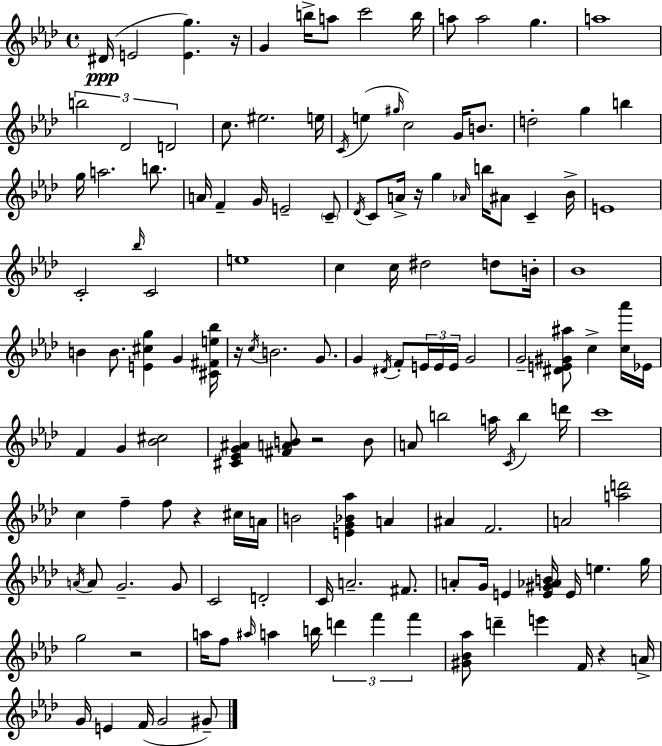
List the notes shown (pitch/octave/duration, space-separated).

D#4/s E4/h [E4,G5]/q. R/s G4/q B5/s A5/e C6/h B5/s A5/e A5/h G5/q. A5/w 3(B5/h Db4/h D4/h) C5/e. E#5/h. E5/s {C4/s} E5/q {G#5/s} C5/h G4/s B4/e. D5/h G5/q B5/q G5/s A5/h. B5/e. A4/s F4/q G4/s E4/h C4/e {Db4/s} C4/e A4/s R/s G5/q {Ab4/s} B5/s A#4/e C4/q Bb4/s E4/w C4/h {Bb5/s} C4/h E5/w C5/q C5/s D#5/h D5/e B4/s Bb4/w B4/q B4/e. [E4,C#5,G5]/q G4/q [C#4,F#4,E5,Bb5]/s R/s {C5/s} B4/h. G4/e. G4/q {D#4/s} F4/e 3(E4/s E4/s E4/s) G4/h G4/h [D#4,E4,G#4,A#5]/e C5/q [C5,Ab6]/s Eb4/s F4/q G4/q [Bb4,C#5]/h [C#4,Eb4,G4,A#4]/q [F#4,A4,B4]/e R/h B4/e A4/e B5/h A5/s {C4/s} B5/q D6/s C6/w C5/q F5/q F5/e R/q C#5/s A4/s B4/h [E4,G4,Bb4,Ab5]/q A4/q A#4/q F4/h. A4/h [A5,D6]/h {A4/s} A4/e G4/h. G4/e C4/h D4/h C4/s A4/h. F#4/e. A4/e G4/s E4/q [E4,G#4,Ab4,B4]/s E4/s E5/q. G5/s G5/h R/h A5/s F5/e {A#5/s} A5/q B5/s 3(D6/q F6/q F6/q) [G#4,Bb4,Ab5]/e D6/q E6/q F4/s R/q A4/s G4/s E4/q F4/s G4/h G#4/e